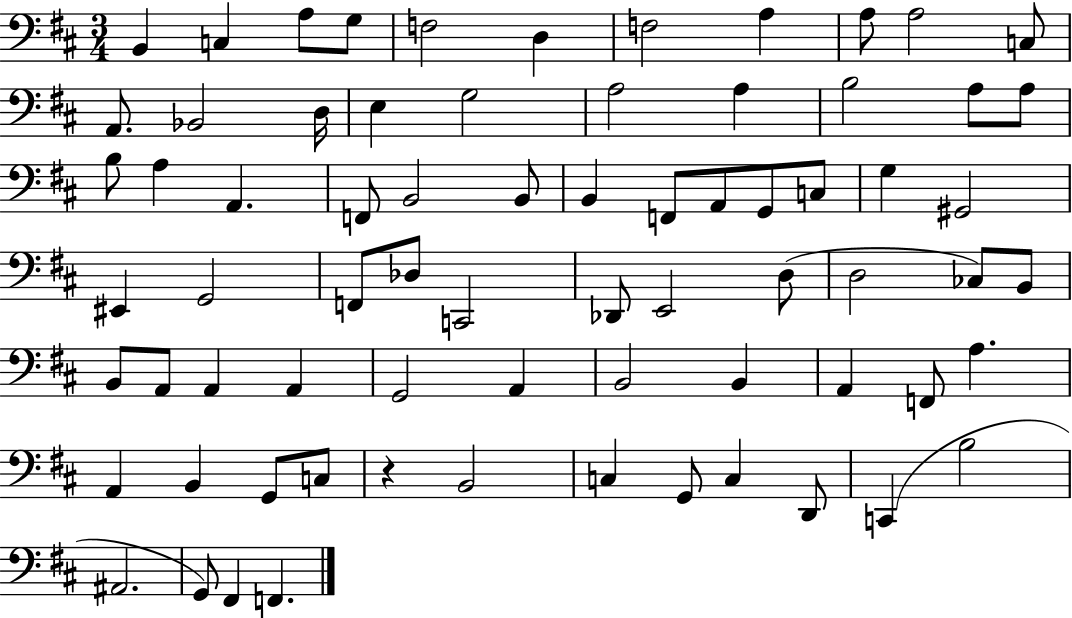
B2/q C3/q A3/e G3/e F3/h D3/q F3/h A3/q A3/e A3/h C3/e A2/e. Bb2/h D3/s E3/q G3/h A3/h A3/q B3/h A3/e A3/e B3/e A3/q A2/q. F2/e B2/h B2/e B2/q F2/e A2/e G2/e C3/e G3/q G#2/h E#2/q G2/h F2/e Db3/e C2/h Db2/e E2/h D3/e D3/h Cb3/e B2/e B2/e A2/e A2/q A2/q G2/h A2/q B2/h B2/q A2/q F2/e A3/q. A2/q B2/q G2/e C3/e R/q B2/h C3/q G2/e C3/q D2/e C2/q B3/h A#2/h. G2/e F#2/q F2/q.